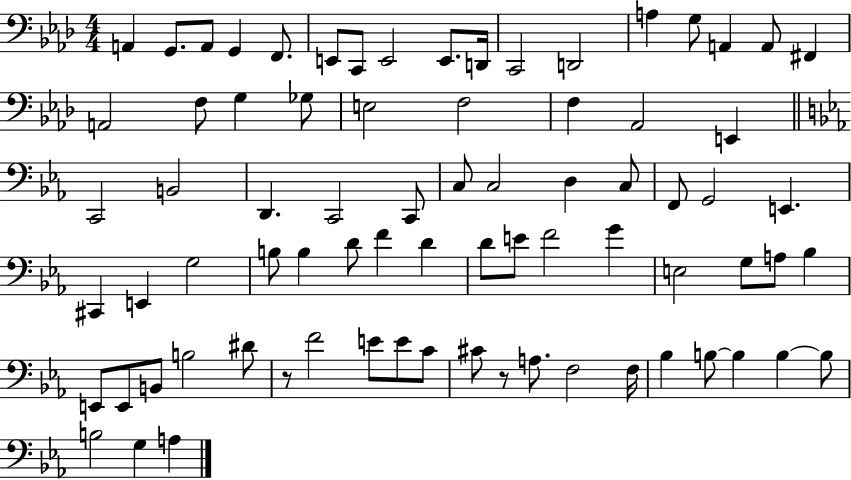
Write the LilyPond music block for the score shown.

{
  \clef bass
  \numericTimeSignature
  \time 4/4
  \key aes \major
  a,4 g,8. a,8 g,4 f,8. | e,8 c,8 e,2 e,8. d,16 | c,2 d,2 | a4 g8 a,4 a,8 fis,4 | \break a,2 f8 g4 ges8 | e2 f2 | f4 aes,2 e,4 | \bar "||" \break \key ees \major c,2 b,2 | d,4. c,2 c,8 | c8 c2 d4 c8 | f,8 g,2 e,4. | \break cis,4 e,4 g2 | b8 b4 d'8 f'4 d'4 | d'8 e'8 f'2 g'4 | e2 g8 a8 bes4 | \break e,8 e,8 b,8 b2 dis'8 | r8 f'2 e'8 e'8 c'8 | cis'8 r8 a8. f2 f16 | bes4 b8~ b4 b4~ b8 | \break b2 g4 a4 | \bar "|."
}